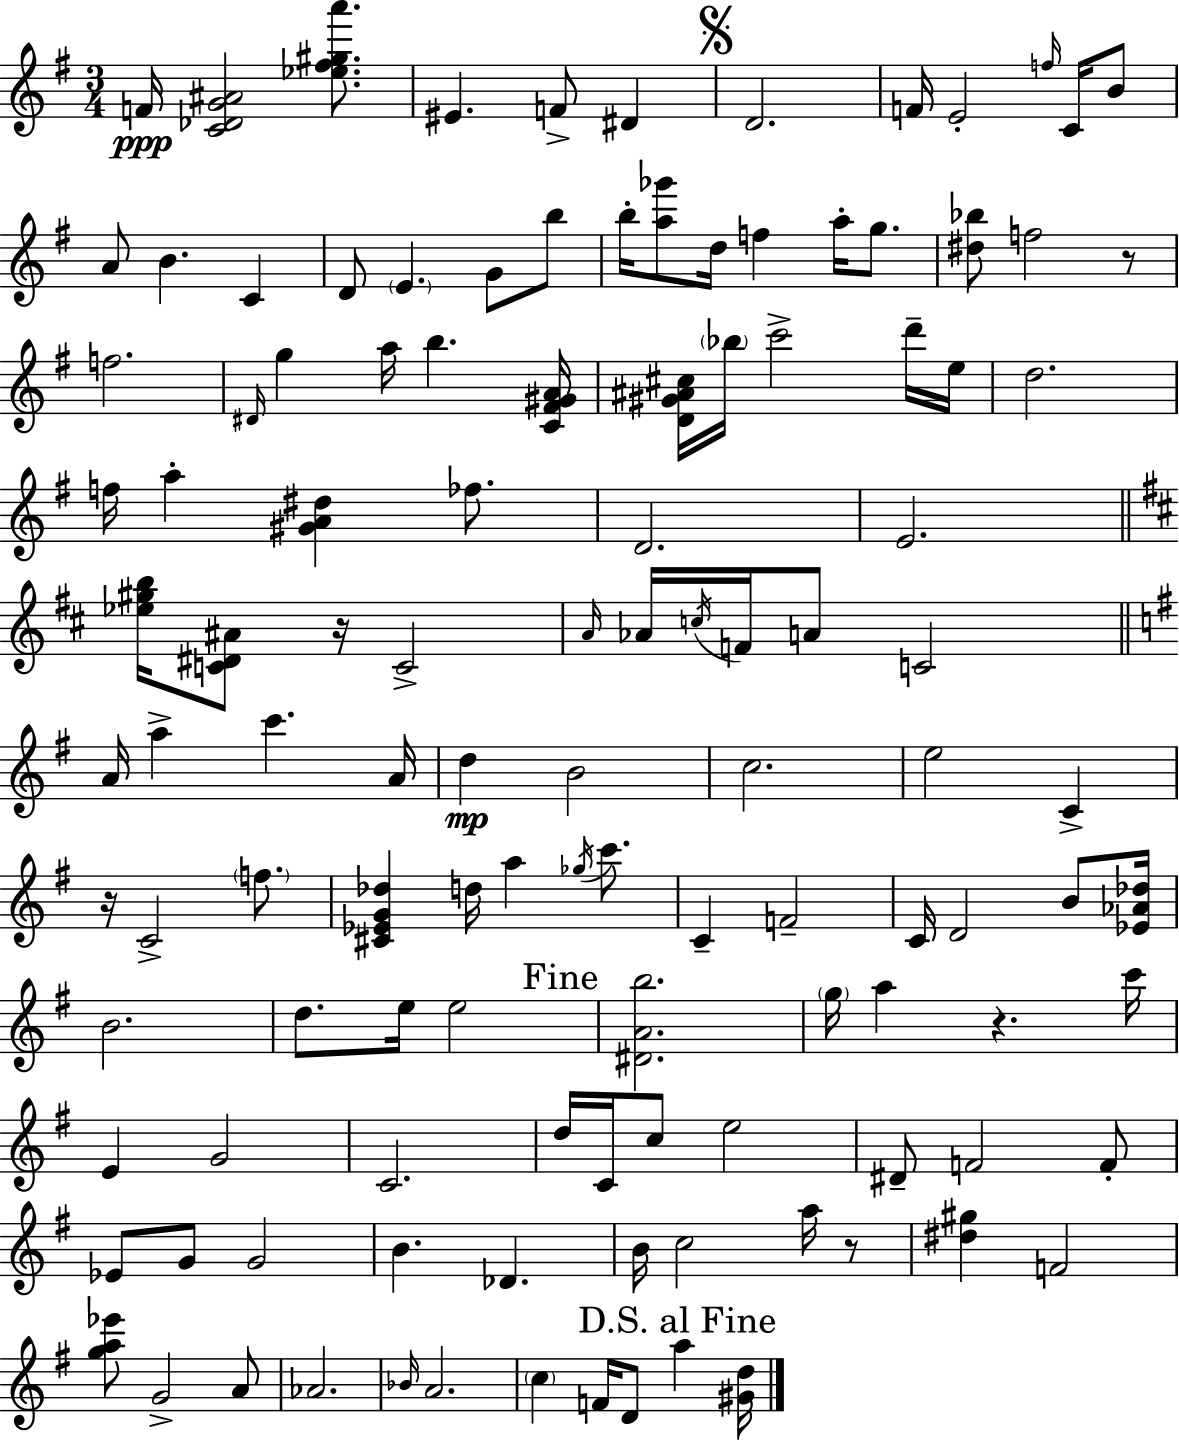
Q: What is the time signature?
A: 3/4